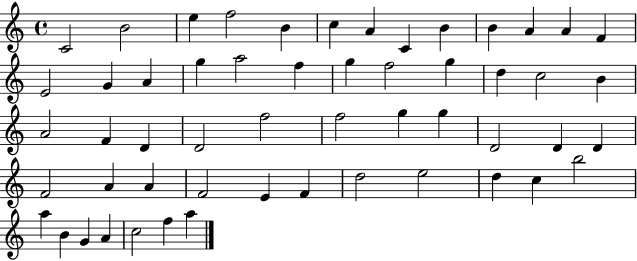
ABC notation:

X:1
T:
M:C
L:1/8
K:C
C4 B4 | e2 f4 B2 | c2 A2 C2 B2 | B2 A2 A2 F2 |
E4 G2 A2 | g2 a4 f2 | g2 f4 g2 | d2 c4 B2 |
A4 F2 D2 | D4 f4 | f4 g2 g2 | D4 D2 D2 |
F4 A2 A2 | F4 E2 F2 | d4 e4 | d2 c2 b4 |
a2 B2 G2 A2 | c4 f2 a2 |]